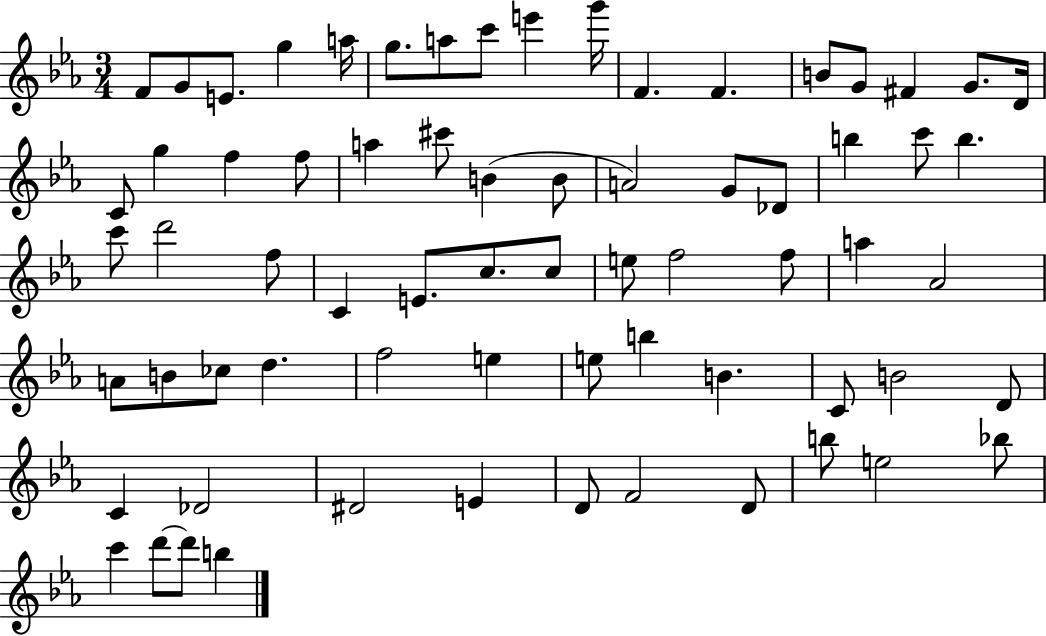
{
  \clef treble
  \numericTimeSignature
  \time 3/4
  \key ees \major
  f'8 g'8 e'8. g''4 a''16 | g''8. a''8 c'''8 e'''4 g'''16 | f'4. f'4. | b'8 g'8 fis'4 g'8. d'16 | \break c'8 g''4 f''4 f''8 | a''4 cis'''8 b'4( b'8 | a'2) g'8 des'8 | b''4 c'''8 b''4. | \break c'''8 d'''2 f''8 | c'4 e'8. c''8. c''8 | e''8 f''2 f''8 | a''4 aes'2 | \break a'8 b'8 ces''8 d''4. | f''2 e''4 | e''8 b''4 b'4. | c'8 b'2 d'8 | \break c'4 des'2 | dis'2 e'4 | d'8 f'2 d'8 | b''8 e''2 bes''8 | \break c'''4 d'''8~ d'''8 b''4 | \bar "|."
}